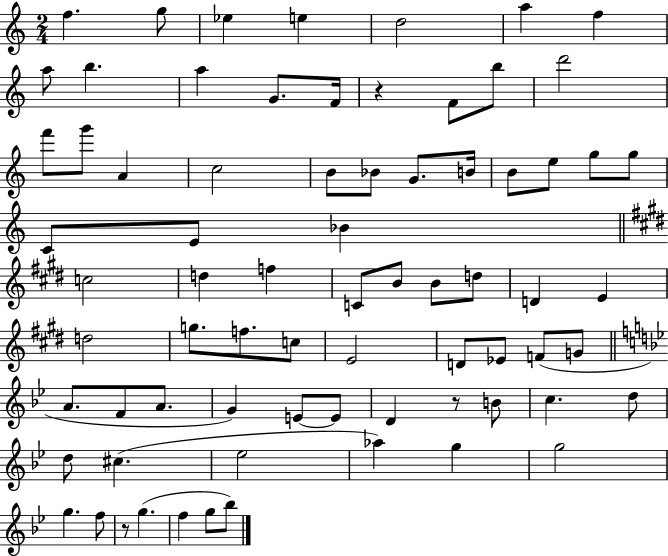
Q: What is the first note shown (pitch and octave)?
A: F5